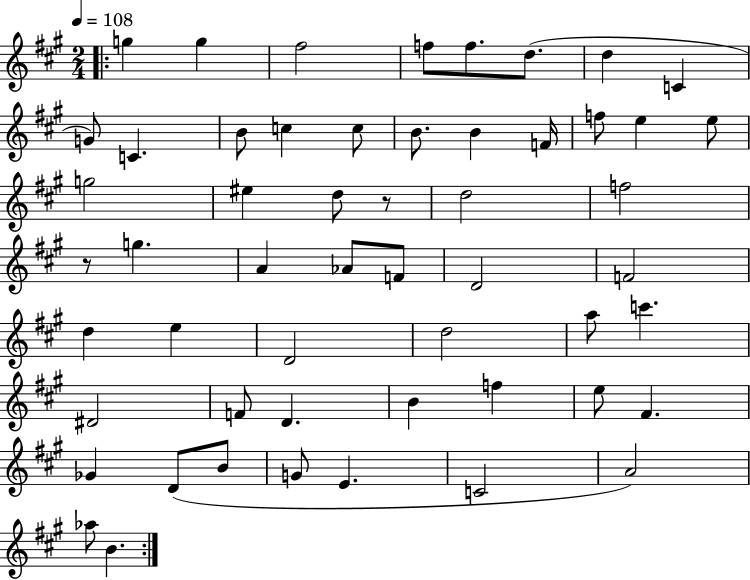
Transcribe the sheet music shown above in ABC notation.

X:1
T:
M:2/4
L:1/8
Q:1/4=108
K:A
|: =g2 =g2 | f4 | =f =f3/2 (d3/2 | d2 =C2 |
=G) =C3 | B =c2 =c | B3/2 B2 =F/2 | =f e2 e |
=g4 | ^e2 d z | d4 | =f4 |
z =g3 | A2 _A =F | D4 | =F4 |
d2 e2 | D4 | d4 | a =c'3 |
^D4 | =F D3 | B2 =f2 | e F3 |
_G2 (D B | =G E3 | =C4 | A4) |
_a B3 :|